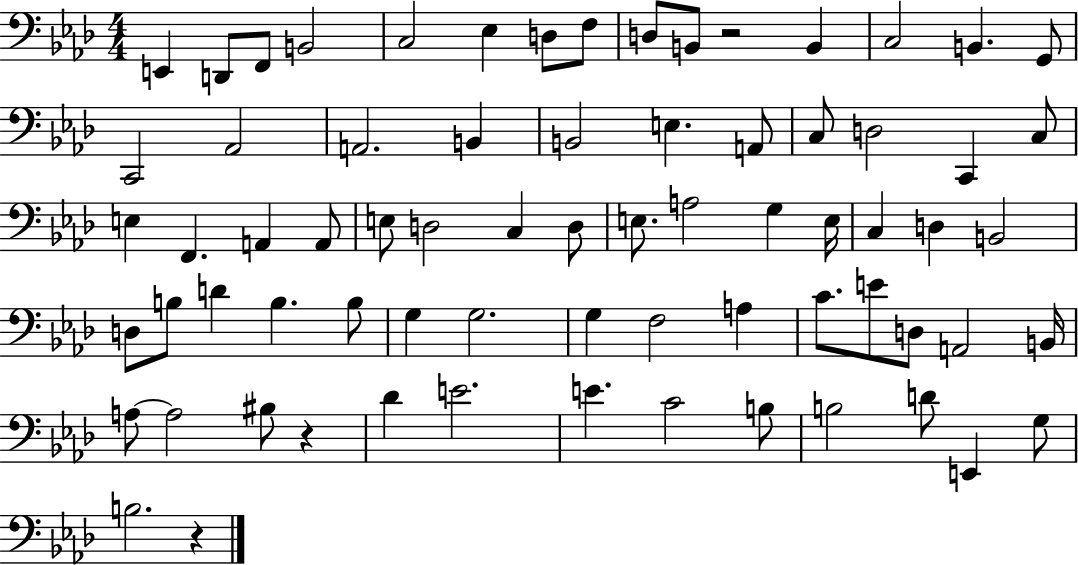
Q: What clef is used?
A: bass